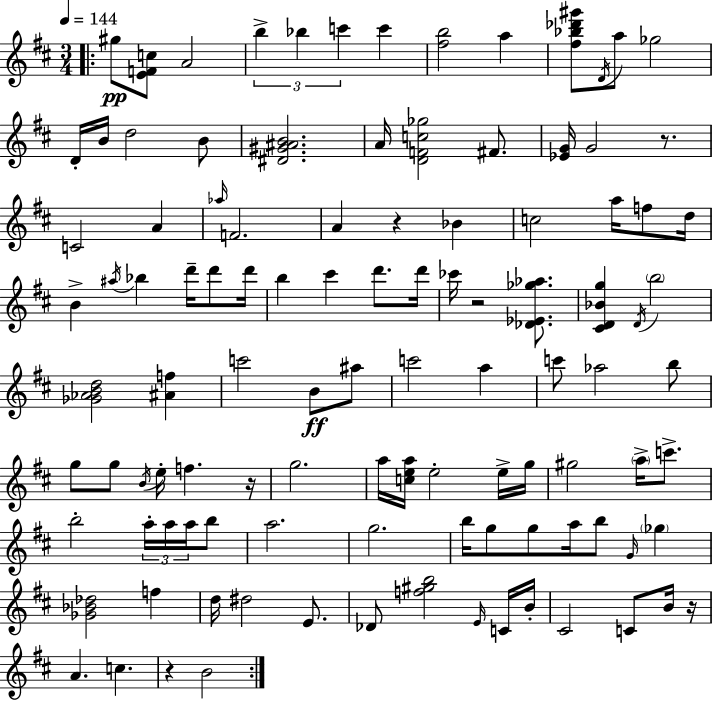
G#5/e [E4,F4,C5]/e A4/h 3(B5/q Bb5/q C6/q) C6/q [F#5,B5]/h A5/q [F#5,Bb5,Db6,G#6]/e {D4/s} A5/e Gb5/h D4/s B4/s D5/h B4/e [D#4,G#4,A#4,B4]/h. A4/s [D4,F4,C5,Gb5]/h F#4/e. [Eb4,G4]/s G4/h R/e. C4/h A4/q {Ab5/s} F4/h. A4/q R/q Bb4/q C5/h A5/s F5/e D5/s B4/q {A#5/s} Bb5/q D6/s D6/e D6/s B5/q C#6/q D6/e. D6/s Cb6/s R/h [Db4,Eb4,Gb5,Ab5]/e. [C#4,D4,Bb4,G5]/q {D4/s} B5/h [Gb4,Ab4,B4,D5]/h [A#4,F5]/q C6/h B4/e A#5/e C6/h A5/q C6/e Ab5/h B5/e G5/e G5/e {B4/s} E5/s F5/q. R/s G5/h. A5/s [C5,E5,A5]/s E5/h E5/s G5/s G#5/h A5/s C6/e. B5/h 3(A5/s A5/s A5/s) B5/e A5/h. G5/h. B5/s G5/e G5/e A5/s B5/e {G4/s} Gb5/q [Gb4,Bb4,Db5]/h F5/q D5/s D#5/h E4/e. Db4/e [F5,G#5,B5]/h {E4/s} C4/s B4/s C#4/h C4/e B4/s R/s A4/q. C5/q. R/q B4/h